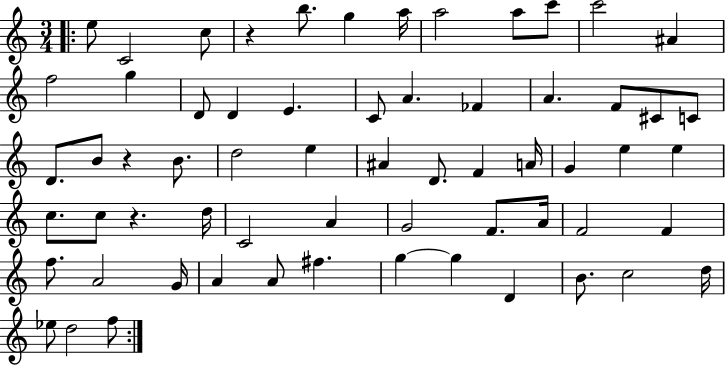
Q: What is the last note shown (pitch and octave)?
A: F5